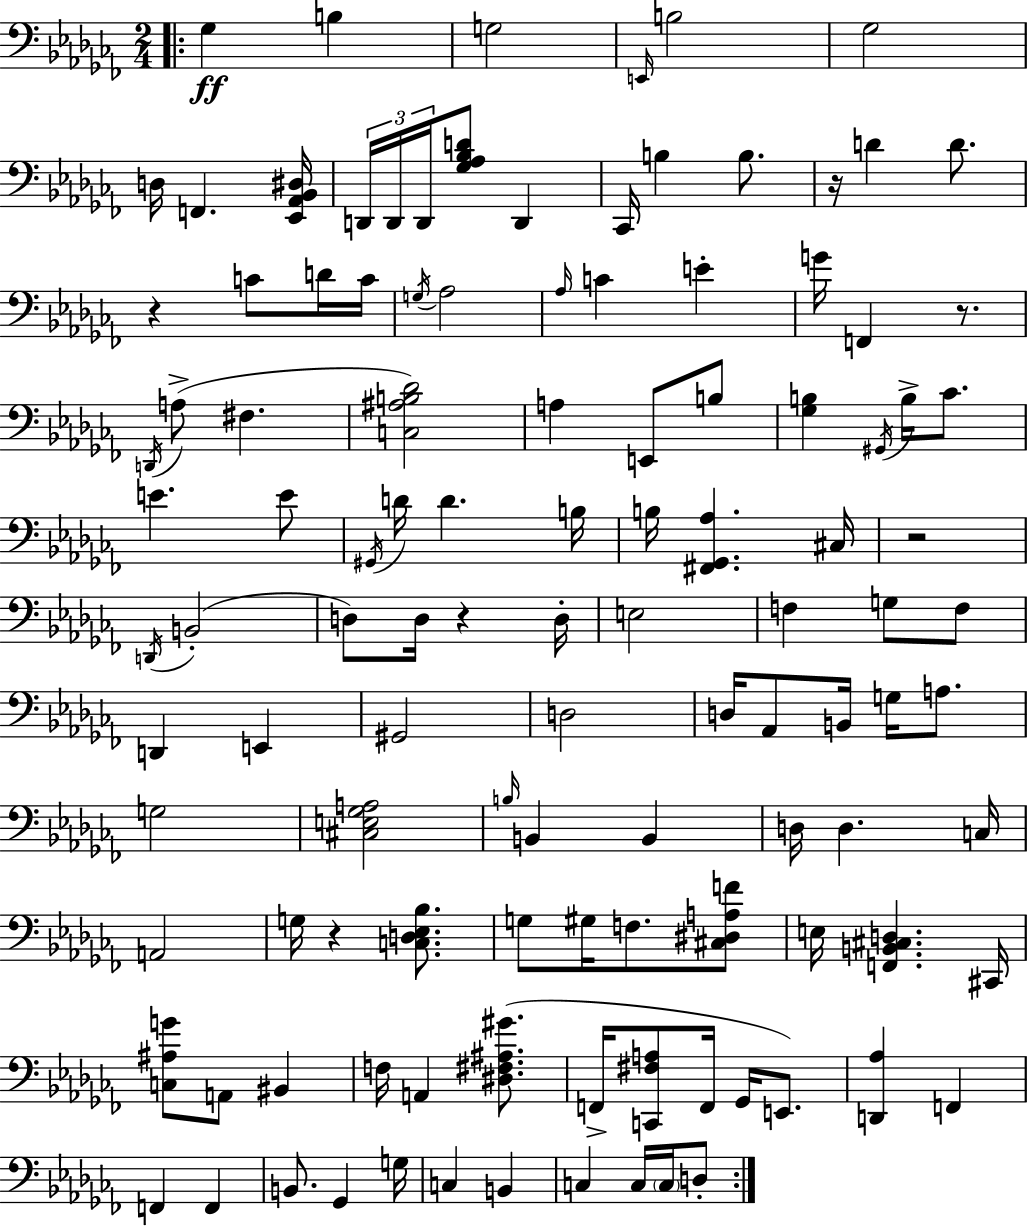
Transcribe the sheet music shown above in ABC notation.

X:1
T:
M:2/4
L:1/8
K:Abm clef=bass
|: !ff!G,2 =B,2 | =G,4 | {=E,,/2} =B,4 | G,4 |
=D,/2 =F,,3 [E,,A,,B,,^D,]/2 | (3=D,,/2 =D,,/2 =D,,/2 [G,A,B,=D] =D,,2 | C,,/2 =B,2 =B,3/2 | z/2 =D2 =D3/2 |
z2 =C =D/2 =C/2 | {/=G,/2} A,4 | {A,/2} =C2 .=E2 | =G/2 =F,,2 z3/2 |
{/=D,,/2} (!accent!=A, ^F,3 | [=C,^A,=B,D]4) | =A,2 =E,, =B, | [G,=B,]2 {/^G,,/2} !accent!=B,/2 C3/2 |
=E3 =E | {/^G,,/2} =D/2 =D3 =B,/2 | =B,/2 [^F,,G,,A,]3 ^C,/2 | z4 |
{/=D,,/2} (.=B,,4 | =D,) =D,/2 z2 .=D,/2 | =E,4 | =F,2 =G, =F, |
=D,,2 =E,,2 | ^G,,4 | =D,4 | =D,/2 A,, =B,,/2 =G,/2 =A,3/2 |
=G,4 | [^C,=E,G,=A,]4 | {=B,/2} =B,,2 =B,,2 | =D,/2 =D,3 =C,/2 |
=A,,4 | =G,/2 z2 [=C,=D,E,B,]3/2 | =G, ^G,/2 =F,3/2 [^C,^D,=A,=F] | =E,/2 [=F,,=B,,^C,=D,]3 ^C,,/2 |
[=C,^A,=G] =A,, ^B,,2 | =F,/2 =A,,2 ([^D,^F,^A,^G]3/2 | !accent!=F,,/2 [=C,,^F,=A,] =F,,/2 G,,/2 =E,,3/2) | [=D,,A,]2 =F,,2 |
=F,,2 =F,,2 | =B,,3/2 G,,2 =G,/2 | =C,2 =B,,2 | =C,2 =C,/2 =C,/2 .=D, :|